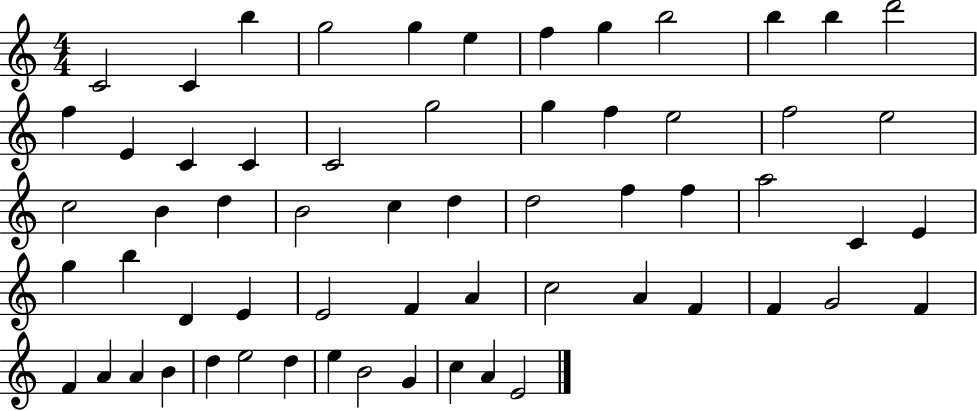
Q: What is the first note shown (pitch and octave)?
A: C4